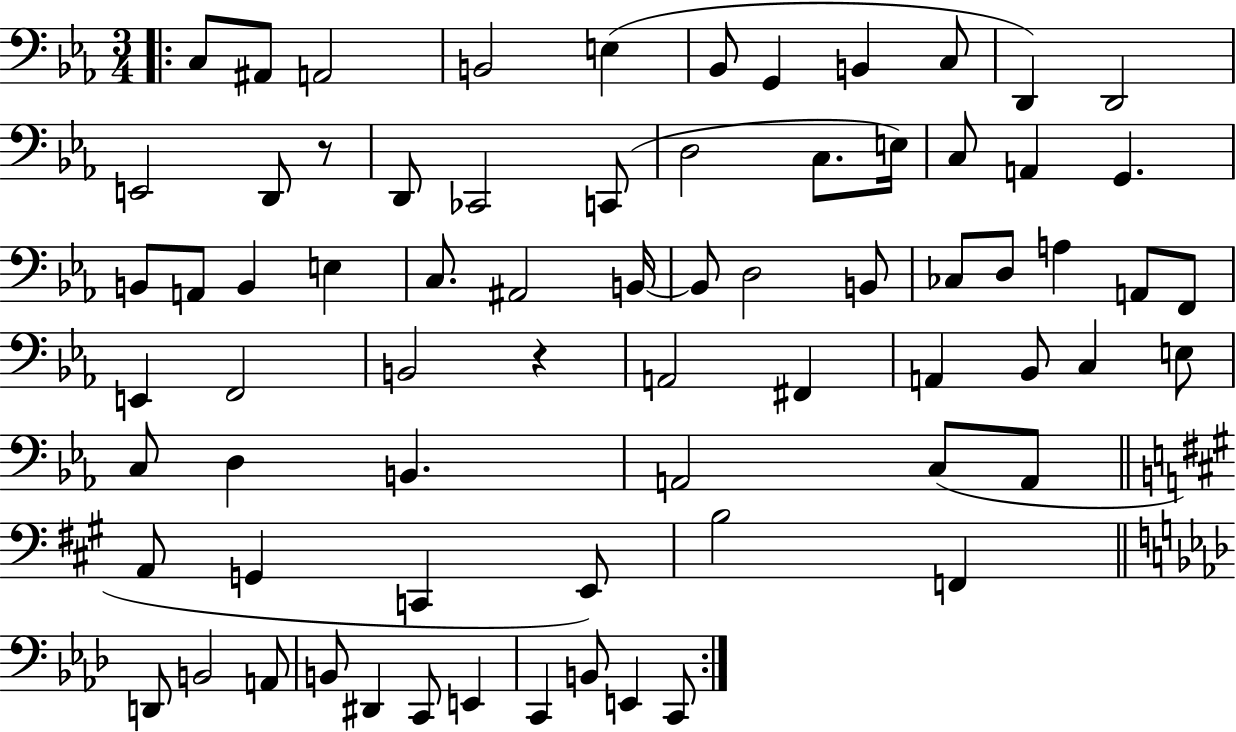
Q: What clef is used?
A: bass